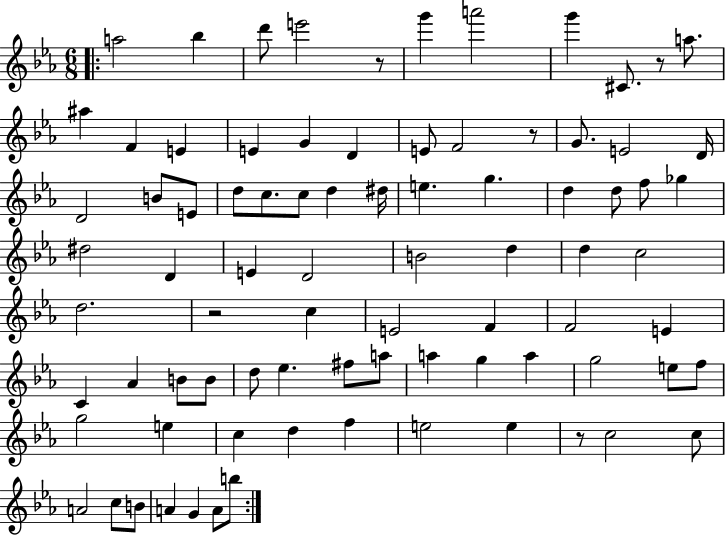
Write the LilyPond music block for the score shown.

{
  \clef treble
  \numericTimeSignature
  \time 6/8
  \key ees \major
  \repeat volta 2 { \bar ".|:" a''2 bes''4 | d'''8 e'''2 r8 | g'''4 a'''2 | g'''4 cis'8. r8 a''8. | \break ais''4 f'4 e'4 | e'4 g'4 d'4 | e'8 f'2 r8 | g'8. e'2 d'16 | \break d'2 b'8 e'8 | d''8 c''8. c''8 d''4 dis''16 | e''4. g''4. | d''4 d''8 f''8 ges''4 | \break dis''2 d'4 | e'4 d'2 | b'2 d''4 | d''4 c''2 | \break d''2. | r2 c''4 | e'2 f'4 | f'2 e'4 | \break c'4 aes'4 b'8 b'8 | d''8 ees''4. fis''8 a''8 | a''4 g''4 a''4 | g''2 e''8 f''8 | \break g''2 e''4 | c''4 d''4 f''4 | e''2 e''4 | r8 c''2 c''8 | \break a'2 c''8 b'8 | a'4 g'4 a'8 b''8 | }
}